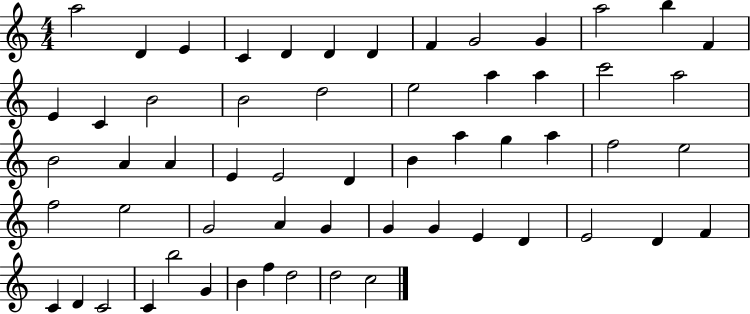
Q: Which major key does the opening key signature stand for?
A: C major